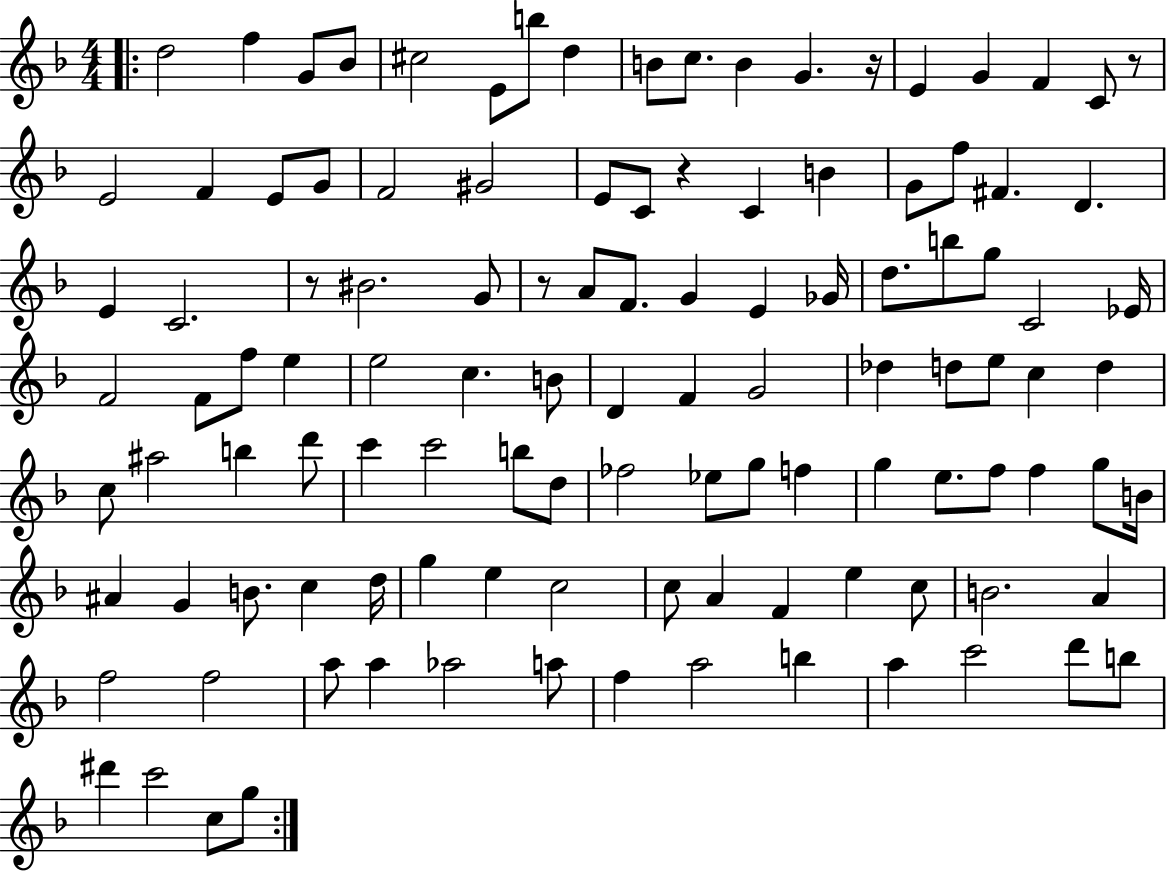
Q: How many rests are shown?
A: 5